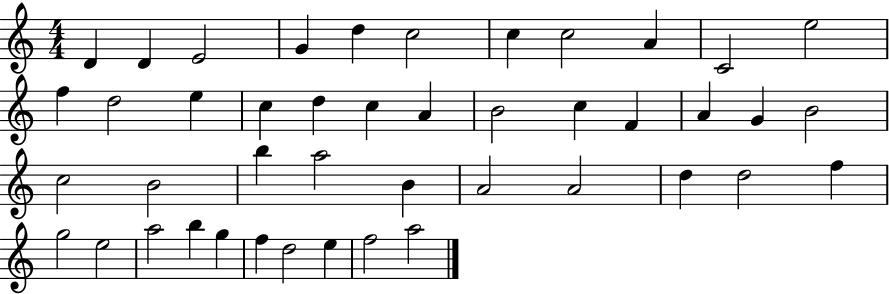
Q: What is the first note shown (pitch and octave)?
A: D4